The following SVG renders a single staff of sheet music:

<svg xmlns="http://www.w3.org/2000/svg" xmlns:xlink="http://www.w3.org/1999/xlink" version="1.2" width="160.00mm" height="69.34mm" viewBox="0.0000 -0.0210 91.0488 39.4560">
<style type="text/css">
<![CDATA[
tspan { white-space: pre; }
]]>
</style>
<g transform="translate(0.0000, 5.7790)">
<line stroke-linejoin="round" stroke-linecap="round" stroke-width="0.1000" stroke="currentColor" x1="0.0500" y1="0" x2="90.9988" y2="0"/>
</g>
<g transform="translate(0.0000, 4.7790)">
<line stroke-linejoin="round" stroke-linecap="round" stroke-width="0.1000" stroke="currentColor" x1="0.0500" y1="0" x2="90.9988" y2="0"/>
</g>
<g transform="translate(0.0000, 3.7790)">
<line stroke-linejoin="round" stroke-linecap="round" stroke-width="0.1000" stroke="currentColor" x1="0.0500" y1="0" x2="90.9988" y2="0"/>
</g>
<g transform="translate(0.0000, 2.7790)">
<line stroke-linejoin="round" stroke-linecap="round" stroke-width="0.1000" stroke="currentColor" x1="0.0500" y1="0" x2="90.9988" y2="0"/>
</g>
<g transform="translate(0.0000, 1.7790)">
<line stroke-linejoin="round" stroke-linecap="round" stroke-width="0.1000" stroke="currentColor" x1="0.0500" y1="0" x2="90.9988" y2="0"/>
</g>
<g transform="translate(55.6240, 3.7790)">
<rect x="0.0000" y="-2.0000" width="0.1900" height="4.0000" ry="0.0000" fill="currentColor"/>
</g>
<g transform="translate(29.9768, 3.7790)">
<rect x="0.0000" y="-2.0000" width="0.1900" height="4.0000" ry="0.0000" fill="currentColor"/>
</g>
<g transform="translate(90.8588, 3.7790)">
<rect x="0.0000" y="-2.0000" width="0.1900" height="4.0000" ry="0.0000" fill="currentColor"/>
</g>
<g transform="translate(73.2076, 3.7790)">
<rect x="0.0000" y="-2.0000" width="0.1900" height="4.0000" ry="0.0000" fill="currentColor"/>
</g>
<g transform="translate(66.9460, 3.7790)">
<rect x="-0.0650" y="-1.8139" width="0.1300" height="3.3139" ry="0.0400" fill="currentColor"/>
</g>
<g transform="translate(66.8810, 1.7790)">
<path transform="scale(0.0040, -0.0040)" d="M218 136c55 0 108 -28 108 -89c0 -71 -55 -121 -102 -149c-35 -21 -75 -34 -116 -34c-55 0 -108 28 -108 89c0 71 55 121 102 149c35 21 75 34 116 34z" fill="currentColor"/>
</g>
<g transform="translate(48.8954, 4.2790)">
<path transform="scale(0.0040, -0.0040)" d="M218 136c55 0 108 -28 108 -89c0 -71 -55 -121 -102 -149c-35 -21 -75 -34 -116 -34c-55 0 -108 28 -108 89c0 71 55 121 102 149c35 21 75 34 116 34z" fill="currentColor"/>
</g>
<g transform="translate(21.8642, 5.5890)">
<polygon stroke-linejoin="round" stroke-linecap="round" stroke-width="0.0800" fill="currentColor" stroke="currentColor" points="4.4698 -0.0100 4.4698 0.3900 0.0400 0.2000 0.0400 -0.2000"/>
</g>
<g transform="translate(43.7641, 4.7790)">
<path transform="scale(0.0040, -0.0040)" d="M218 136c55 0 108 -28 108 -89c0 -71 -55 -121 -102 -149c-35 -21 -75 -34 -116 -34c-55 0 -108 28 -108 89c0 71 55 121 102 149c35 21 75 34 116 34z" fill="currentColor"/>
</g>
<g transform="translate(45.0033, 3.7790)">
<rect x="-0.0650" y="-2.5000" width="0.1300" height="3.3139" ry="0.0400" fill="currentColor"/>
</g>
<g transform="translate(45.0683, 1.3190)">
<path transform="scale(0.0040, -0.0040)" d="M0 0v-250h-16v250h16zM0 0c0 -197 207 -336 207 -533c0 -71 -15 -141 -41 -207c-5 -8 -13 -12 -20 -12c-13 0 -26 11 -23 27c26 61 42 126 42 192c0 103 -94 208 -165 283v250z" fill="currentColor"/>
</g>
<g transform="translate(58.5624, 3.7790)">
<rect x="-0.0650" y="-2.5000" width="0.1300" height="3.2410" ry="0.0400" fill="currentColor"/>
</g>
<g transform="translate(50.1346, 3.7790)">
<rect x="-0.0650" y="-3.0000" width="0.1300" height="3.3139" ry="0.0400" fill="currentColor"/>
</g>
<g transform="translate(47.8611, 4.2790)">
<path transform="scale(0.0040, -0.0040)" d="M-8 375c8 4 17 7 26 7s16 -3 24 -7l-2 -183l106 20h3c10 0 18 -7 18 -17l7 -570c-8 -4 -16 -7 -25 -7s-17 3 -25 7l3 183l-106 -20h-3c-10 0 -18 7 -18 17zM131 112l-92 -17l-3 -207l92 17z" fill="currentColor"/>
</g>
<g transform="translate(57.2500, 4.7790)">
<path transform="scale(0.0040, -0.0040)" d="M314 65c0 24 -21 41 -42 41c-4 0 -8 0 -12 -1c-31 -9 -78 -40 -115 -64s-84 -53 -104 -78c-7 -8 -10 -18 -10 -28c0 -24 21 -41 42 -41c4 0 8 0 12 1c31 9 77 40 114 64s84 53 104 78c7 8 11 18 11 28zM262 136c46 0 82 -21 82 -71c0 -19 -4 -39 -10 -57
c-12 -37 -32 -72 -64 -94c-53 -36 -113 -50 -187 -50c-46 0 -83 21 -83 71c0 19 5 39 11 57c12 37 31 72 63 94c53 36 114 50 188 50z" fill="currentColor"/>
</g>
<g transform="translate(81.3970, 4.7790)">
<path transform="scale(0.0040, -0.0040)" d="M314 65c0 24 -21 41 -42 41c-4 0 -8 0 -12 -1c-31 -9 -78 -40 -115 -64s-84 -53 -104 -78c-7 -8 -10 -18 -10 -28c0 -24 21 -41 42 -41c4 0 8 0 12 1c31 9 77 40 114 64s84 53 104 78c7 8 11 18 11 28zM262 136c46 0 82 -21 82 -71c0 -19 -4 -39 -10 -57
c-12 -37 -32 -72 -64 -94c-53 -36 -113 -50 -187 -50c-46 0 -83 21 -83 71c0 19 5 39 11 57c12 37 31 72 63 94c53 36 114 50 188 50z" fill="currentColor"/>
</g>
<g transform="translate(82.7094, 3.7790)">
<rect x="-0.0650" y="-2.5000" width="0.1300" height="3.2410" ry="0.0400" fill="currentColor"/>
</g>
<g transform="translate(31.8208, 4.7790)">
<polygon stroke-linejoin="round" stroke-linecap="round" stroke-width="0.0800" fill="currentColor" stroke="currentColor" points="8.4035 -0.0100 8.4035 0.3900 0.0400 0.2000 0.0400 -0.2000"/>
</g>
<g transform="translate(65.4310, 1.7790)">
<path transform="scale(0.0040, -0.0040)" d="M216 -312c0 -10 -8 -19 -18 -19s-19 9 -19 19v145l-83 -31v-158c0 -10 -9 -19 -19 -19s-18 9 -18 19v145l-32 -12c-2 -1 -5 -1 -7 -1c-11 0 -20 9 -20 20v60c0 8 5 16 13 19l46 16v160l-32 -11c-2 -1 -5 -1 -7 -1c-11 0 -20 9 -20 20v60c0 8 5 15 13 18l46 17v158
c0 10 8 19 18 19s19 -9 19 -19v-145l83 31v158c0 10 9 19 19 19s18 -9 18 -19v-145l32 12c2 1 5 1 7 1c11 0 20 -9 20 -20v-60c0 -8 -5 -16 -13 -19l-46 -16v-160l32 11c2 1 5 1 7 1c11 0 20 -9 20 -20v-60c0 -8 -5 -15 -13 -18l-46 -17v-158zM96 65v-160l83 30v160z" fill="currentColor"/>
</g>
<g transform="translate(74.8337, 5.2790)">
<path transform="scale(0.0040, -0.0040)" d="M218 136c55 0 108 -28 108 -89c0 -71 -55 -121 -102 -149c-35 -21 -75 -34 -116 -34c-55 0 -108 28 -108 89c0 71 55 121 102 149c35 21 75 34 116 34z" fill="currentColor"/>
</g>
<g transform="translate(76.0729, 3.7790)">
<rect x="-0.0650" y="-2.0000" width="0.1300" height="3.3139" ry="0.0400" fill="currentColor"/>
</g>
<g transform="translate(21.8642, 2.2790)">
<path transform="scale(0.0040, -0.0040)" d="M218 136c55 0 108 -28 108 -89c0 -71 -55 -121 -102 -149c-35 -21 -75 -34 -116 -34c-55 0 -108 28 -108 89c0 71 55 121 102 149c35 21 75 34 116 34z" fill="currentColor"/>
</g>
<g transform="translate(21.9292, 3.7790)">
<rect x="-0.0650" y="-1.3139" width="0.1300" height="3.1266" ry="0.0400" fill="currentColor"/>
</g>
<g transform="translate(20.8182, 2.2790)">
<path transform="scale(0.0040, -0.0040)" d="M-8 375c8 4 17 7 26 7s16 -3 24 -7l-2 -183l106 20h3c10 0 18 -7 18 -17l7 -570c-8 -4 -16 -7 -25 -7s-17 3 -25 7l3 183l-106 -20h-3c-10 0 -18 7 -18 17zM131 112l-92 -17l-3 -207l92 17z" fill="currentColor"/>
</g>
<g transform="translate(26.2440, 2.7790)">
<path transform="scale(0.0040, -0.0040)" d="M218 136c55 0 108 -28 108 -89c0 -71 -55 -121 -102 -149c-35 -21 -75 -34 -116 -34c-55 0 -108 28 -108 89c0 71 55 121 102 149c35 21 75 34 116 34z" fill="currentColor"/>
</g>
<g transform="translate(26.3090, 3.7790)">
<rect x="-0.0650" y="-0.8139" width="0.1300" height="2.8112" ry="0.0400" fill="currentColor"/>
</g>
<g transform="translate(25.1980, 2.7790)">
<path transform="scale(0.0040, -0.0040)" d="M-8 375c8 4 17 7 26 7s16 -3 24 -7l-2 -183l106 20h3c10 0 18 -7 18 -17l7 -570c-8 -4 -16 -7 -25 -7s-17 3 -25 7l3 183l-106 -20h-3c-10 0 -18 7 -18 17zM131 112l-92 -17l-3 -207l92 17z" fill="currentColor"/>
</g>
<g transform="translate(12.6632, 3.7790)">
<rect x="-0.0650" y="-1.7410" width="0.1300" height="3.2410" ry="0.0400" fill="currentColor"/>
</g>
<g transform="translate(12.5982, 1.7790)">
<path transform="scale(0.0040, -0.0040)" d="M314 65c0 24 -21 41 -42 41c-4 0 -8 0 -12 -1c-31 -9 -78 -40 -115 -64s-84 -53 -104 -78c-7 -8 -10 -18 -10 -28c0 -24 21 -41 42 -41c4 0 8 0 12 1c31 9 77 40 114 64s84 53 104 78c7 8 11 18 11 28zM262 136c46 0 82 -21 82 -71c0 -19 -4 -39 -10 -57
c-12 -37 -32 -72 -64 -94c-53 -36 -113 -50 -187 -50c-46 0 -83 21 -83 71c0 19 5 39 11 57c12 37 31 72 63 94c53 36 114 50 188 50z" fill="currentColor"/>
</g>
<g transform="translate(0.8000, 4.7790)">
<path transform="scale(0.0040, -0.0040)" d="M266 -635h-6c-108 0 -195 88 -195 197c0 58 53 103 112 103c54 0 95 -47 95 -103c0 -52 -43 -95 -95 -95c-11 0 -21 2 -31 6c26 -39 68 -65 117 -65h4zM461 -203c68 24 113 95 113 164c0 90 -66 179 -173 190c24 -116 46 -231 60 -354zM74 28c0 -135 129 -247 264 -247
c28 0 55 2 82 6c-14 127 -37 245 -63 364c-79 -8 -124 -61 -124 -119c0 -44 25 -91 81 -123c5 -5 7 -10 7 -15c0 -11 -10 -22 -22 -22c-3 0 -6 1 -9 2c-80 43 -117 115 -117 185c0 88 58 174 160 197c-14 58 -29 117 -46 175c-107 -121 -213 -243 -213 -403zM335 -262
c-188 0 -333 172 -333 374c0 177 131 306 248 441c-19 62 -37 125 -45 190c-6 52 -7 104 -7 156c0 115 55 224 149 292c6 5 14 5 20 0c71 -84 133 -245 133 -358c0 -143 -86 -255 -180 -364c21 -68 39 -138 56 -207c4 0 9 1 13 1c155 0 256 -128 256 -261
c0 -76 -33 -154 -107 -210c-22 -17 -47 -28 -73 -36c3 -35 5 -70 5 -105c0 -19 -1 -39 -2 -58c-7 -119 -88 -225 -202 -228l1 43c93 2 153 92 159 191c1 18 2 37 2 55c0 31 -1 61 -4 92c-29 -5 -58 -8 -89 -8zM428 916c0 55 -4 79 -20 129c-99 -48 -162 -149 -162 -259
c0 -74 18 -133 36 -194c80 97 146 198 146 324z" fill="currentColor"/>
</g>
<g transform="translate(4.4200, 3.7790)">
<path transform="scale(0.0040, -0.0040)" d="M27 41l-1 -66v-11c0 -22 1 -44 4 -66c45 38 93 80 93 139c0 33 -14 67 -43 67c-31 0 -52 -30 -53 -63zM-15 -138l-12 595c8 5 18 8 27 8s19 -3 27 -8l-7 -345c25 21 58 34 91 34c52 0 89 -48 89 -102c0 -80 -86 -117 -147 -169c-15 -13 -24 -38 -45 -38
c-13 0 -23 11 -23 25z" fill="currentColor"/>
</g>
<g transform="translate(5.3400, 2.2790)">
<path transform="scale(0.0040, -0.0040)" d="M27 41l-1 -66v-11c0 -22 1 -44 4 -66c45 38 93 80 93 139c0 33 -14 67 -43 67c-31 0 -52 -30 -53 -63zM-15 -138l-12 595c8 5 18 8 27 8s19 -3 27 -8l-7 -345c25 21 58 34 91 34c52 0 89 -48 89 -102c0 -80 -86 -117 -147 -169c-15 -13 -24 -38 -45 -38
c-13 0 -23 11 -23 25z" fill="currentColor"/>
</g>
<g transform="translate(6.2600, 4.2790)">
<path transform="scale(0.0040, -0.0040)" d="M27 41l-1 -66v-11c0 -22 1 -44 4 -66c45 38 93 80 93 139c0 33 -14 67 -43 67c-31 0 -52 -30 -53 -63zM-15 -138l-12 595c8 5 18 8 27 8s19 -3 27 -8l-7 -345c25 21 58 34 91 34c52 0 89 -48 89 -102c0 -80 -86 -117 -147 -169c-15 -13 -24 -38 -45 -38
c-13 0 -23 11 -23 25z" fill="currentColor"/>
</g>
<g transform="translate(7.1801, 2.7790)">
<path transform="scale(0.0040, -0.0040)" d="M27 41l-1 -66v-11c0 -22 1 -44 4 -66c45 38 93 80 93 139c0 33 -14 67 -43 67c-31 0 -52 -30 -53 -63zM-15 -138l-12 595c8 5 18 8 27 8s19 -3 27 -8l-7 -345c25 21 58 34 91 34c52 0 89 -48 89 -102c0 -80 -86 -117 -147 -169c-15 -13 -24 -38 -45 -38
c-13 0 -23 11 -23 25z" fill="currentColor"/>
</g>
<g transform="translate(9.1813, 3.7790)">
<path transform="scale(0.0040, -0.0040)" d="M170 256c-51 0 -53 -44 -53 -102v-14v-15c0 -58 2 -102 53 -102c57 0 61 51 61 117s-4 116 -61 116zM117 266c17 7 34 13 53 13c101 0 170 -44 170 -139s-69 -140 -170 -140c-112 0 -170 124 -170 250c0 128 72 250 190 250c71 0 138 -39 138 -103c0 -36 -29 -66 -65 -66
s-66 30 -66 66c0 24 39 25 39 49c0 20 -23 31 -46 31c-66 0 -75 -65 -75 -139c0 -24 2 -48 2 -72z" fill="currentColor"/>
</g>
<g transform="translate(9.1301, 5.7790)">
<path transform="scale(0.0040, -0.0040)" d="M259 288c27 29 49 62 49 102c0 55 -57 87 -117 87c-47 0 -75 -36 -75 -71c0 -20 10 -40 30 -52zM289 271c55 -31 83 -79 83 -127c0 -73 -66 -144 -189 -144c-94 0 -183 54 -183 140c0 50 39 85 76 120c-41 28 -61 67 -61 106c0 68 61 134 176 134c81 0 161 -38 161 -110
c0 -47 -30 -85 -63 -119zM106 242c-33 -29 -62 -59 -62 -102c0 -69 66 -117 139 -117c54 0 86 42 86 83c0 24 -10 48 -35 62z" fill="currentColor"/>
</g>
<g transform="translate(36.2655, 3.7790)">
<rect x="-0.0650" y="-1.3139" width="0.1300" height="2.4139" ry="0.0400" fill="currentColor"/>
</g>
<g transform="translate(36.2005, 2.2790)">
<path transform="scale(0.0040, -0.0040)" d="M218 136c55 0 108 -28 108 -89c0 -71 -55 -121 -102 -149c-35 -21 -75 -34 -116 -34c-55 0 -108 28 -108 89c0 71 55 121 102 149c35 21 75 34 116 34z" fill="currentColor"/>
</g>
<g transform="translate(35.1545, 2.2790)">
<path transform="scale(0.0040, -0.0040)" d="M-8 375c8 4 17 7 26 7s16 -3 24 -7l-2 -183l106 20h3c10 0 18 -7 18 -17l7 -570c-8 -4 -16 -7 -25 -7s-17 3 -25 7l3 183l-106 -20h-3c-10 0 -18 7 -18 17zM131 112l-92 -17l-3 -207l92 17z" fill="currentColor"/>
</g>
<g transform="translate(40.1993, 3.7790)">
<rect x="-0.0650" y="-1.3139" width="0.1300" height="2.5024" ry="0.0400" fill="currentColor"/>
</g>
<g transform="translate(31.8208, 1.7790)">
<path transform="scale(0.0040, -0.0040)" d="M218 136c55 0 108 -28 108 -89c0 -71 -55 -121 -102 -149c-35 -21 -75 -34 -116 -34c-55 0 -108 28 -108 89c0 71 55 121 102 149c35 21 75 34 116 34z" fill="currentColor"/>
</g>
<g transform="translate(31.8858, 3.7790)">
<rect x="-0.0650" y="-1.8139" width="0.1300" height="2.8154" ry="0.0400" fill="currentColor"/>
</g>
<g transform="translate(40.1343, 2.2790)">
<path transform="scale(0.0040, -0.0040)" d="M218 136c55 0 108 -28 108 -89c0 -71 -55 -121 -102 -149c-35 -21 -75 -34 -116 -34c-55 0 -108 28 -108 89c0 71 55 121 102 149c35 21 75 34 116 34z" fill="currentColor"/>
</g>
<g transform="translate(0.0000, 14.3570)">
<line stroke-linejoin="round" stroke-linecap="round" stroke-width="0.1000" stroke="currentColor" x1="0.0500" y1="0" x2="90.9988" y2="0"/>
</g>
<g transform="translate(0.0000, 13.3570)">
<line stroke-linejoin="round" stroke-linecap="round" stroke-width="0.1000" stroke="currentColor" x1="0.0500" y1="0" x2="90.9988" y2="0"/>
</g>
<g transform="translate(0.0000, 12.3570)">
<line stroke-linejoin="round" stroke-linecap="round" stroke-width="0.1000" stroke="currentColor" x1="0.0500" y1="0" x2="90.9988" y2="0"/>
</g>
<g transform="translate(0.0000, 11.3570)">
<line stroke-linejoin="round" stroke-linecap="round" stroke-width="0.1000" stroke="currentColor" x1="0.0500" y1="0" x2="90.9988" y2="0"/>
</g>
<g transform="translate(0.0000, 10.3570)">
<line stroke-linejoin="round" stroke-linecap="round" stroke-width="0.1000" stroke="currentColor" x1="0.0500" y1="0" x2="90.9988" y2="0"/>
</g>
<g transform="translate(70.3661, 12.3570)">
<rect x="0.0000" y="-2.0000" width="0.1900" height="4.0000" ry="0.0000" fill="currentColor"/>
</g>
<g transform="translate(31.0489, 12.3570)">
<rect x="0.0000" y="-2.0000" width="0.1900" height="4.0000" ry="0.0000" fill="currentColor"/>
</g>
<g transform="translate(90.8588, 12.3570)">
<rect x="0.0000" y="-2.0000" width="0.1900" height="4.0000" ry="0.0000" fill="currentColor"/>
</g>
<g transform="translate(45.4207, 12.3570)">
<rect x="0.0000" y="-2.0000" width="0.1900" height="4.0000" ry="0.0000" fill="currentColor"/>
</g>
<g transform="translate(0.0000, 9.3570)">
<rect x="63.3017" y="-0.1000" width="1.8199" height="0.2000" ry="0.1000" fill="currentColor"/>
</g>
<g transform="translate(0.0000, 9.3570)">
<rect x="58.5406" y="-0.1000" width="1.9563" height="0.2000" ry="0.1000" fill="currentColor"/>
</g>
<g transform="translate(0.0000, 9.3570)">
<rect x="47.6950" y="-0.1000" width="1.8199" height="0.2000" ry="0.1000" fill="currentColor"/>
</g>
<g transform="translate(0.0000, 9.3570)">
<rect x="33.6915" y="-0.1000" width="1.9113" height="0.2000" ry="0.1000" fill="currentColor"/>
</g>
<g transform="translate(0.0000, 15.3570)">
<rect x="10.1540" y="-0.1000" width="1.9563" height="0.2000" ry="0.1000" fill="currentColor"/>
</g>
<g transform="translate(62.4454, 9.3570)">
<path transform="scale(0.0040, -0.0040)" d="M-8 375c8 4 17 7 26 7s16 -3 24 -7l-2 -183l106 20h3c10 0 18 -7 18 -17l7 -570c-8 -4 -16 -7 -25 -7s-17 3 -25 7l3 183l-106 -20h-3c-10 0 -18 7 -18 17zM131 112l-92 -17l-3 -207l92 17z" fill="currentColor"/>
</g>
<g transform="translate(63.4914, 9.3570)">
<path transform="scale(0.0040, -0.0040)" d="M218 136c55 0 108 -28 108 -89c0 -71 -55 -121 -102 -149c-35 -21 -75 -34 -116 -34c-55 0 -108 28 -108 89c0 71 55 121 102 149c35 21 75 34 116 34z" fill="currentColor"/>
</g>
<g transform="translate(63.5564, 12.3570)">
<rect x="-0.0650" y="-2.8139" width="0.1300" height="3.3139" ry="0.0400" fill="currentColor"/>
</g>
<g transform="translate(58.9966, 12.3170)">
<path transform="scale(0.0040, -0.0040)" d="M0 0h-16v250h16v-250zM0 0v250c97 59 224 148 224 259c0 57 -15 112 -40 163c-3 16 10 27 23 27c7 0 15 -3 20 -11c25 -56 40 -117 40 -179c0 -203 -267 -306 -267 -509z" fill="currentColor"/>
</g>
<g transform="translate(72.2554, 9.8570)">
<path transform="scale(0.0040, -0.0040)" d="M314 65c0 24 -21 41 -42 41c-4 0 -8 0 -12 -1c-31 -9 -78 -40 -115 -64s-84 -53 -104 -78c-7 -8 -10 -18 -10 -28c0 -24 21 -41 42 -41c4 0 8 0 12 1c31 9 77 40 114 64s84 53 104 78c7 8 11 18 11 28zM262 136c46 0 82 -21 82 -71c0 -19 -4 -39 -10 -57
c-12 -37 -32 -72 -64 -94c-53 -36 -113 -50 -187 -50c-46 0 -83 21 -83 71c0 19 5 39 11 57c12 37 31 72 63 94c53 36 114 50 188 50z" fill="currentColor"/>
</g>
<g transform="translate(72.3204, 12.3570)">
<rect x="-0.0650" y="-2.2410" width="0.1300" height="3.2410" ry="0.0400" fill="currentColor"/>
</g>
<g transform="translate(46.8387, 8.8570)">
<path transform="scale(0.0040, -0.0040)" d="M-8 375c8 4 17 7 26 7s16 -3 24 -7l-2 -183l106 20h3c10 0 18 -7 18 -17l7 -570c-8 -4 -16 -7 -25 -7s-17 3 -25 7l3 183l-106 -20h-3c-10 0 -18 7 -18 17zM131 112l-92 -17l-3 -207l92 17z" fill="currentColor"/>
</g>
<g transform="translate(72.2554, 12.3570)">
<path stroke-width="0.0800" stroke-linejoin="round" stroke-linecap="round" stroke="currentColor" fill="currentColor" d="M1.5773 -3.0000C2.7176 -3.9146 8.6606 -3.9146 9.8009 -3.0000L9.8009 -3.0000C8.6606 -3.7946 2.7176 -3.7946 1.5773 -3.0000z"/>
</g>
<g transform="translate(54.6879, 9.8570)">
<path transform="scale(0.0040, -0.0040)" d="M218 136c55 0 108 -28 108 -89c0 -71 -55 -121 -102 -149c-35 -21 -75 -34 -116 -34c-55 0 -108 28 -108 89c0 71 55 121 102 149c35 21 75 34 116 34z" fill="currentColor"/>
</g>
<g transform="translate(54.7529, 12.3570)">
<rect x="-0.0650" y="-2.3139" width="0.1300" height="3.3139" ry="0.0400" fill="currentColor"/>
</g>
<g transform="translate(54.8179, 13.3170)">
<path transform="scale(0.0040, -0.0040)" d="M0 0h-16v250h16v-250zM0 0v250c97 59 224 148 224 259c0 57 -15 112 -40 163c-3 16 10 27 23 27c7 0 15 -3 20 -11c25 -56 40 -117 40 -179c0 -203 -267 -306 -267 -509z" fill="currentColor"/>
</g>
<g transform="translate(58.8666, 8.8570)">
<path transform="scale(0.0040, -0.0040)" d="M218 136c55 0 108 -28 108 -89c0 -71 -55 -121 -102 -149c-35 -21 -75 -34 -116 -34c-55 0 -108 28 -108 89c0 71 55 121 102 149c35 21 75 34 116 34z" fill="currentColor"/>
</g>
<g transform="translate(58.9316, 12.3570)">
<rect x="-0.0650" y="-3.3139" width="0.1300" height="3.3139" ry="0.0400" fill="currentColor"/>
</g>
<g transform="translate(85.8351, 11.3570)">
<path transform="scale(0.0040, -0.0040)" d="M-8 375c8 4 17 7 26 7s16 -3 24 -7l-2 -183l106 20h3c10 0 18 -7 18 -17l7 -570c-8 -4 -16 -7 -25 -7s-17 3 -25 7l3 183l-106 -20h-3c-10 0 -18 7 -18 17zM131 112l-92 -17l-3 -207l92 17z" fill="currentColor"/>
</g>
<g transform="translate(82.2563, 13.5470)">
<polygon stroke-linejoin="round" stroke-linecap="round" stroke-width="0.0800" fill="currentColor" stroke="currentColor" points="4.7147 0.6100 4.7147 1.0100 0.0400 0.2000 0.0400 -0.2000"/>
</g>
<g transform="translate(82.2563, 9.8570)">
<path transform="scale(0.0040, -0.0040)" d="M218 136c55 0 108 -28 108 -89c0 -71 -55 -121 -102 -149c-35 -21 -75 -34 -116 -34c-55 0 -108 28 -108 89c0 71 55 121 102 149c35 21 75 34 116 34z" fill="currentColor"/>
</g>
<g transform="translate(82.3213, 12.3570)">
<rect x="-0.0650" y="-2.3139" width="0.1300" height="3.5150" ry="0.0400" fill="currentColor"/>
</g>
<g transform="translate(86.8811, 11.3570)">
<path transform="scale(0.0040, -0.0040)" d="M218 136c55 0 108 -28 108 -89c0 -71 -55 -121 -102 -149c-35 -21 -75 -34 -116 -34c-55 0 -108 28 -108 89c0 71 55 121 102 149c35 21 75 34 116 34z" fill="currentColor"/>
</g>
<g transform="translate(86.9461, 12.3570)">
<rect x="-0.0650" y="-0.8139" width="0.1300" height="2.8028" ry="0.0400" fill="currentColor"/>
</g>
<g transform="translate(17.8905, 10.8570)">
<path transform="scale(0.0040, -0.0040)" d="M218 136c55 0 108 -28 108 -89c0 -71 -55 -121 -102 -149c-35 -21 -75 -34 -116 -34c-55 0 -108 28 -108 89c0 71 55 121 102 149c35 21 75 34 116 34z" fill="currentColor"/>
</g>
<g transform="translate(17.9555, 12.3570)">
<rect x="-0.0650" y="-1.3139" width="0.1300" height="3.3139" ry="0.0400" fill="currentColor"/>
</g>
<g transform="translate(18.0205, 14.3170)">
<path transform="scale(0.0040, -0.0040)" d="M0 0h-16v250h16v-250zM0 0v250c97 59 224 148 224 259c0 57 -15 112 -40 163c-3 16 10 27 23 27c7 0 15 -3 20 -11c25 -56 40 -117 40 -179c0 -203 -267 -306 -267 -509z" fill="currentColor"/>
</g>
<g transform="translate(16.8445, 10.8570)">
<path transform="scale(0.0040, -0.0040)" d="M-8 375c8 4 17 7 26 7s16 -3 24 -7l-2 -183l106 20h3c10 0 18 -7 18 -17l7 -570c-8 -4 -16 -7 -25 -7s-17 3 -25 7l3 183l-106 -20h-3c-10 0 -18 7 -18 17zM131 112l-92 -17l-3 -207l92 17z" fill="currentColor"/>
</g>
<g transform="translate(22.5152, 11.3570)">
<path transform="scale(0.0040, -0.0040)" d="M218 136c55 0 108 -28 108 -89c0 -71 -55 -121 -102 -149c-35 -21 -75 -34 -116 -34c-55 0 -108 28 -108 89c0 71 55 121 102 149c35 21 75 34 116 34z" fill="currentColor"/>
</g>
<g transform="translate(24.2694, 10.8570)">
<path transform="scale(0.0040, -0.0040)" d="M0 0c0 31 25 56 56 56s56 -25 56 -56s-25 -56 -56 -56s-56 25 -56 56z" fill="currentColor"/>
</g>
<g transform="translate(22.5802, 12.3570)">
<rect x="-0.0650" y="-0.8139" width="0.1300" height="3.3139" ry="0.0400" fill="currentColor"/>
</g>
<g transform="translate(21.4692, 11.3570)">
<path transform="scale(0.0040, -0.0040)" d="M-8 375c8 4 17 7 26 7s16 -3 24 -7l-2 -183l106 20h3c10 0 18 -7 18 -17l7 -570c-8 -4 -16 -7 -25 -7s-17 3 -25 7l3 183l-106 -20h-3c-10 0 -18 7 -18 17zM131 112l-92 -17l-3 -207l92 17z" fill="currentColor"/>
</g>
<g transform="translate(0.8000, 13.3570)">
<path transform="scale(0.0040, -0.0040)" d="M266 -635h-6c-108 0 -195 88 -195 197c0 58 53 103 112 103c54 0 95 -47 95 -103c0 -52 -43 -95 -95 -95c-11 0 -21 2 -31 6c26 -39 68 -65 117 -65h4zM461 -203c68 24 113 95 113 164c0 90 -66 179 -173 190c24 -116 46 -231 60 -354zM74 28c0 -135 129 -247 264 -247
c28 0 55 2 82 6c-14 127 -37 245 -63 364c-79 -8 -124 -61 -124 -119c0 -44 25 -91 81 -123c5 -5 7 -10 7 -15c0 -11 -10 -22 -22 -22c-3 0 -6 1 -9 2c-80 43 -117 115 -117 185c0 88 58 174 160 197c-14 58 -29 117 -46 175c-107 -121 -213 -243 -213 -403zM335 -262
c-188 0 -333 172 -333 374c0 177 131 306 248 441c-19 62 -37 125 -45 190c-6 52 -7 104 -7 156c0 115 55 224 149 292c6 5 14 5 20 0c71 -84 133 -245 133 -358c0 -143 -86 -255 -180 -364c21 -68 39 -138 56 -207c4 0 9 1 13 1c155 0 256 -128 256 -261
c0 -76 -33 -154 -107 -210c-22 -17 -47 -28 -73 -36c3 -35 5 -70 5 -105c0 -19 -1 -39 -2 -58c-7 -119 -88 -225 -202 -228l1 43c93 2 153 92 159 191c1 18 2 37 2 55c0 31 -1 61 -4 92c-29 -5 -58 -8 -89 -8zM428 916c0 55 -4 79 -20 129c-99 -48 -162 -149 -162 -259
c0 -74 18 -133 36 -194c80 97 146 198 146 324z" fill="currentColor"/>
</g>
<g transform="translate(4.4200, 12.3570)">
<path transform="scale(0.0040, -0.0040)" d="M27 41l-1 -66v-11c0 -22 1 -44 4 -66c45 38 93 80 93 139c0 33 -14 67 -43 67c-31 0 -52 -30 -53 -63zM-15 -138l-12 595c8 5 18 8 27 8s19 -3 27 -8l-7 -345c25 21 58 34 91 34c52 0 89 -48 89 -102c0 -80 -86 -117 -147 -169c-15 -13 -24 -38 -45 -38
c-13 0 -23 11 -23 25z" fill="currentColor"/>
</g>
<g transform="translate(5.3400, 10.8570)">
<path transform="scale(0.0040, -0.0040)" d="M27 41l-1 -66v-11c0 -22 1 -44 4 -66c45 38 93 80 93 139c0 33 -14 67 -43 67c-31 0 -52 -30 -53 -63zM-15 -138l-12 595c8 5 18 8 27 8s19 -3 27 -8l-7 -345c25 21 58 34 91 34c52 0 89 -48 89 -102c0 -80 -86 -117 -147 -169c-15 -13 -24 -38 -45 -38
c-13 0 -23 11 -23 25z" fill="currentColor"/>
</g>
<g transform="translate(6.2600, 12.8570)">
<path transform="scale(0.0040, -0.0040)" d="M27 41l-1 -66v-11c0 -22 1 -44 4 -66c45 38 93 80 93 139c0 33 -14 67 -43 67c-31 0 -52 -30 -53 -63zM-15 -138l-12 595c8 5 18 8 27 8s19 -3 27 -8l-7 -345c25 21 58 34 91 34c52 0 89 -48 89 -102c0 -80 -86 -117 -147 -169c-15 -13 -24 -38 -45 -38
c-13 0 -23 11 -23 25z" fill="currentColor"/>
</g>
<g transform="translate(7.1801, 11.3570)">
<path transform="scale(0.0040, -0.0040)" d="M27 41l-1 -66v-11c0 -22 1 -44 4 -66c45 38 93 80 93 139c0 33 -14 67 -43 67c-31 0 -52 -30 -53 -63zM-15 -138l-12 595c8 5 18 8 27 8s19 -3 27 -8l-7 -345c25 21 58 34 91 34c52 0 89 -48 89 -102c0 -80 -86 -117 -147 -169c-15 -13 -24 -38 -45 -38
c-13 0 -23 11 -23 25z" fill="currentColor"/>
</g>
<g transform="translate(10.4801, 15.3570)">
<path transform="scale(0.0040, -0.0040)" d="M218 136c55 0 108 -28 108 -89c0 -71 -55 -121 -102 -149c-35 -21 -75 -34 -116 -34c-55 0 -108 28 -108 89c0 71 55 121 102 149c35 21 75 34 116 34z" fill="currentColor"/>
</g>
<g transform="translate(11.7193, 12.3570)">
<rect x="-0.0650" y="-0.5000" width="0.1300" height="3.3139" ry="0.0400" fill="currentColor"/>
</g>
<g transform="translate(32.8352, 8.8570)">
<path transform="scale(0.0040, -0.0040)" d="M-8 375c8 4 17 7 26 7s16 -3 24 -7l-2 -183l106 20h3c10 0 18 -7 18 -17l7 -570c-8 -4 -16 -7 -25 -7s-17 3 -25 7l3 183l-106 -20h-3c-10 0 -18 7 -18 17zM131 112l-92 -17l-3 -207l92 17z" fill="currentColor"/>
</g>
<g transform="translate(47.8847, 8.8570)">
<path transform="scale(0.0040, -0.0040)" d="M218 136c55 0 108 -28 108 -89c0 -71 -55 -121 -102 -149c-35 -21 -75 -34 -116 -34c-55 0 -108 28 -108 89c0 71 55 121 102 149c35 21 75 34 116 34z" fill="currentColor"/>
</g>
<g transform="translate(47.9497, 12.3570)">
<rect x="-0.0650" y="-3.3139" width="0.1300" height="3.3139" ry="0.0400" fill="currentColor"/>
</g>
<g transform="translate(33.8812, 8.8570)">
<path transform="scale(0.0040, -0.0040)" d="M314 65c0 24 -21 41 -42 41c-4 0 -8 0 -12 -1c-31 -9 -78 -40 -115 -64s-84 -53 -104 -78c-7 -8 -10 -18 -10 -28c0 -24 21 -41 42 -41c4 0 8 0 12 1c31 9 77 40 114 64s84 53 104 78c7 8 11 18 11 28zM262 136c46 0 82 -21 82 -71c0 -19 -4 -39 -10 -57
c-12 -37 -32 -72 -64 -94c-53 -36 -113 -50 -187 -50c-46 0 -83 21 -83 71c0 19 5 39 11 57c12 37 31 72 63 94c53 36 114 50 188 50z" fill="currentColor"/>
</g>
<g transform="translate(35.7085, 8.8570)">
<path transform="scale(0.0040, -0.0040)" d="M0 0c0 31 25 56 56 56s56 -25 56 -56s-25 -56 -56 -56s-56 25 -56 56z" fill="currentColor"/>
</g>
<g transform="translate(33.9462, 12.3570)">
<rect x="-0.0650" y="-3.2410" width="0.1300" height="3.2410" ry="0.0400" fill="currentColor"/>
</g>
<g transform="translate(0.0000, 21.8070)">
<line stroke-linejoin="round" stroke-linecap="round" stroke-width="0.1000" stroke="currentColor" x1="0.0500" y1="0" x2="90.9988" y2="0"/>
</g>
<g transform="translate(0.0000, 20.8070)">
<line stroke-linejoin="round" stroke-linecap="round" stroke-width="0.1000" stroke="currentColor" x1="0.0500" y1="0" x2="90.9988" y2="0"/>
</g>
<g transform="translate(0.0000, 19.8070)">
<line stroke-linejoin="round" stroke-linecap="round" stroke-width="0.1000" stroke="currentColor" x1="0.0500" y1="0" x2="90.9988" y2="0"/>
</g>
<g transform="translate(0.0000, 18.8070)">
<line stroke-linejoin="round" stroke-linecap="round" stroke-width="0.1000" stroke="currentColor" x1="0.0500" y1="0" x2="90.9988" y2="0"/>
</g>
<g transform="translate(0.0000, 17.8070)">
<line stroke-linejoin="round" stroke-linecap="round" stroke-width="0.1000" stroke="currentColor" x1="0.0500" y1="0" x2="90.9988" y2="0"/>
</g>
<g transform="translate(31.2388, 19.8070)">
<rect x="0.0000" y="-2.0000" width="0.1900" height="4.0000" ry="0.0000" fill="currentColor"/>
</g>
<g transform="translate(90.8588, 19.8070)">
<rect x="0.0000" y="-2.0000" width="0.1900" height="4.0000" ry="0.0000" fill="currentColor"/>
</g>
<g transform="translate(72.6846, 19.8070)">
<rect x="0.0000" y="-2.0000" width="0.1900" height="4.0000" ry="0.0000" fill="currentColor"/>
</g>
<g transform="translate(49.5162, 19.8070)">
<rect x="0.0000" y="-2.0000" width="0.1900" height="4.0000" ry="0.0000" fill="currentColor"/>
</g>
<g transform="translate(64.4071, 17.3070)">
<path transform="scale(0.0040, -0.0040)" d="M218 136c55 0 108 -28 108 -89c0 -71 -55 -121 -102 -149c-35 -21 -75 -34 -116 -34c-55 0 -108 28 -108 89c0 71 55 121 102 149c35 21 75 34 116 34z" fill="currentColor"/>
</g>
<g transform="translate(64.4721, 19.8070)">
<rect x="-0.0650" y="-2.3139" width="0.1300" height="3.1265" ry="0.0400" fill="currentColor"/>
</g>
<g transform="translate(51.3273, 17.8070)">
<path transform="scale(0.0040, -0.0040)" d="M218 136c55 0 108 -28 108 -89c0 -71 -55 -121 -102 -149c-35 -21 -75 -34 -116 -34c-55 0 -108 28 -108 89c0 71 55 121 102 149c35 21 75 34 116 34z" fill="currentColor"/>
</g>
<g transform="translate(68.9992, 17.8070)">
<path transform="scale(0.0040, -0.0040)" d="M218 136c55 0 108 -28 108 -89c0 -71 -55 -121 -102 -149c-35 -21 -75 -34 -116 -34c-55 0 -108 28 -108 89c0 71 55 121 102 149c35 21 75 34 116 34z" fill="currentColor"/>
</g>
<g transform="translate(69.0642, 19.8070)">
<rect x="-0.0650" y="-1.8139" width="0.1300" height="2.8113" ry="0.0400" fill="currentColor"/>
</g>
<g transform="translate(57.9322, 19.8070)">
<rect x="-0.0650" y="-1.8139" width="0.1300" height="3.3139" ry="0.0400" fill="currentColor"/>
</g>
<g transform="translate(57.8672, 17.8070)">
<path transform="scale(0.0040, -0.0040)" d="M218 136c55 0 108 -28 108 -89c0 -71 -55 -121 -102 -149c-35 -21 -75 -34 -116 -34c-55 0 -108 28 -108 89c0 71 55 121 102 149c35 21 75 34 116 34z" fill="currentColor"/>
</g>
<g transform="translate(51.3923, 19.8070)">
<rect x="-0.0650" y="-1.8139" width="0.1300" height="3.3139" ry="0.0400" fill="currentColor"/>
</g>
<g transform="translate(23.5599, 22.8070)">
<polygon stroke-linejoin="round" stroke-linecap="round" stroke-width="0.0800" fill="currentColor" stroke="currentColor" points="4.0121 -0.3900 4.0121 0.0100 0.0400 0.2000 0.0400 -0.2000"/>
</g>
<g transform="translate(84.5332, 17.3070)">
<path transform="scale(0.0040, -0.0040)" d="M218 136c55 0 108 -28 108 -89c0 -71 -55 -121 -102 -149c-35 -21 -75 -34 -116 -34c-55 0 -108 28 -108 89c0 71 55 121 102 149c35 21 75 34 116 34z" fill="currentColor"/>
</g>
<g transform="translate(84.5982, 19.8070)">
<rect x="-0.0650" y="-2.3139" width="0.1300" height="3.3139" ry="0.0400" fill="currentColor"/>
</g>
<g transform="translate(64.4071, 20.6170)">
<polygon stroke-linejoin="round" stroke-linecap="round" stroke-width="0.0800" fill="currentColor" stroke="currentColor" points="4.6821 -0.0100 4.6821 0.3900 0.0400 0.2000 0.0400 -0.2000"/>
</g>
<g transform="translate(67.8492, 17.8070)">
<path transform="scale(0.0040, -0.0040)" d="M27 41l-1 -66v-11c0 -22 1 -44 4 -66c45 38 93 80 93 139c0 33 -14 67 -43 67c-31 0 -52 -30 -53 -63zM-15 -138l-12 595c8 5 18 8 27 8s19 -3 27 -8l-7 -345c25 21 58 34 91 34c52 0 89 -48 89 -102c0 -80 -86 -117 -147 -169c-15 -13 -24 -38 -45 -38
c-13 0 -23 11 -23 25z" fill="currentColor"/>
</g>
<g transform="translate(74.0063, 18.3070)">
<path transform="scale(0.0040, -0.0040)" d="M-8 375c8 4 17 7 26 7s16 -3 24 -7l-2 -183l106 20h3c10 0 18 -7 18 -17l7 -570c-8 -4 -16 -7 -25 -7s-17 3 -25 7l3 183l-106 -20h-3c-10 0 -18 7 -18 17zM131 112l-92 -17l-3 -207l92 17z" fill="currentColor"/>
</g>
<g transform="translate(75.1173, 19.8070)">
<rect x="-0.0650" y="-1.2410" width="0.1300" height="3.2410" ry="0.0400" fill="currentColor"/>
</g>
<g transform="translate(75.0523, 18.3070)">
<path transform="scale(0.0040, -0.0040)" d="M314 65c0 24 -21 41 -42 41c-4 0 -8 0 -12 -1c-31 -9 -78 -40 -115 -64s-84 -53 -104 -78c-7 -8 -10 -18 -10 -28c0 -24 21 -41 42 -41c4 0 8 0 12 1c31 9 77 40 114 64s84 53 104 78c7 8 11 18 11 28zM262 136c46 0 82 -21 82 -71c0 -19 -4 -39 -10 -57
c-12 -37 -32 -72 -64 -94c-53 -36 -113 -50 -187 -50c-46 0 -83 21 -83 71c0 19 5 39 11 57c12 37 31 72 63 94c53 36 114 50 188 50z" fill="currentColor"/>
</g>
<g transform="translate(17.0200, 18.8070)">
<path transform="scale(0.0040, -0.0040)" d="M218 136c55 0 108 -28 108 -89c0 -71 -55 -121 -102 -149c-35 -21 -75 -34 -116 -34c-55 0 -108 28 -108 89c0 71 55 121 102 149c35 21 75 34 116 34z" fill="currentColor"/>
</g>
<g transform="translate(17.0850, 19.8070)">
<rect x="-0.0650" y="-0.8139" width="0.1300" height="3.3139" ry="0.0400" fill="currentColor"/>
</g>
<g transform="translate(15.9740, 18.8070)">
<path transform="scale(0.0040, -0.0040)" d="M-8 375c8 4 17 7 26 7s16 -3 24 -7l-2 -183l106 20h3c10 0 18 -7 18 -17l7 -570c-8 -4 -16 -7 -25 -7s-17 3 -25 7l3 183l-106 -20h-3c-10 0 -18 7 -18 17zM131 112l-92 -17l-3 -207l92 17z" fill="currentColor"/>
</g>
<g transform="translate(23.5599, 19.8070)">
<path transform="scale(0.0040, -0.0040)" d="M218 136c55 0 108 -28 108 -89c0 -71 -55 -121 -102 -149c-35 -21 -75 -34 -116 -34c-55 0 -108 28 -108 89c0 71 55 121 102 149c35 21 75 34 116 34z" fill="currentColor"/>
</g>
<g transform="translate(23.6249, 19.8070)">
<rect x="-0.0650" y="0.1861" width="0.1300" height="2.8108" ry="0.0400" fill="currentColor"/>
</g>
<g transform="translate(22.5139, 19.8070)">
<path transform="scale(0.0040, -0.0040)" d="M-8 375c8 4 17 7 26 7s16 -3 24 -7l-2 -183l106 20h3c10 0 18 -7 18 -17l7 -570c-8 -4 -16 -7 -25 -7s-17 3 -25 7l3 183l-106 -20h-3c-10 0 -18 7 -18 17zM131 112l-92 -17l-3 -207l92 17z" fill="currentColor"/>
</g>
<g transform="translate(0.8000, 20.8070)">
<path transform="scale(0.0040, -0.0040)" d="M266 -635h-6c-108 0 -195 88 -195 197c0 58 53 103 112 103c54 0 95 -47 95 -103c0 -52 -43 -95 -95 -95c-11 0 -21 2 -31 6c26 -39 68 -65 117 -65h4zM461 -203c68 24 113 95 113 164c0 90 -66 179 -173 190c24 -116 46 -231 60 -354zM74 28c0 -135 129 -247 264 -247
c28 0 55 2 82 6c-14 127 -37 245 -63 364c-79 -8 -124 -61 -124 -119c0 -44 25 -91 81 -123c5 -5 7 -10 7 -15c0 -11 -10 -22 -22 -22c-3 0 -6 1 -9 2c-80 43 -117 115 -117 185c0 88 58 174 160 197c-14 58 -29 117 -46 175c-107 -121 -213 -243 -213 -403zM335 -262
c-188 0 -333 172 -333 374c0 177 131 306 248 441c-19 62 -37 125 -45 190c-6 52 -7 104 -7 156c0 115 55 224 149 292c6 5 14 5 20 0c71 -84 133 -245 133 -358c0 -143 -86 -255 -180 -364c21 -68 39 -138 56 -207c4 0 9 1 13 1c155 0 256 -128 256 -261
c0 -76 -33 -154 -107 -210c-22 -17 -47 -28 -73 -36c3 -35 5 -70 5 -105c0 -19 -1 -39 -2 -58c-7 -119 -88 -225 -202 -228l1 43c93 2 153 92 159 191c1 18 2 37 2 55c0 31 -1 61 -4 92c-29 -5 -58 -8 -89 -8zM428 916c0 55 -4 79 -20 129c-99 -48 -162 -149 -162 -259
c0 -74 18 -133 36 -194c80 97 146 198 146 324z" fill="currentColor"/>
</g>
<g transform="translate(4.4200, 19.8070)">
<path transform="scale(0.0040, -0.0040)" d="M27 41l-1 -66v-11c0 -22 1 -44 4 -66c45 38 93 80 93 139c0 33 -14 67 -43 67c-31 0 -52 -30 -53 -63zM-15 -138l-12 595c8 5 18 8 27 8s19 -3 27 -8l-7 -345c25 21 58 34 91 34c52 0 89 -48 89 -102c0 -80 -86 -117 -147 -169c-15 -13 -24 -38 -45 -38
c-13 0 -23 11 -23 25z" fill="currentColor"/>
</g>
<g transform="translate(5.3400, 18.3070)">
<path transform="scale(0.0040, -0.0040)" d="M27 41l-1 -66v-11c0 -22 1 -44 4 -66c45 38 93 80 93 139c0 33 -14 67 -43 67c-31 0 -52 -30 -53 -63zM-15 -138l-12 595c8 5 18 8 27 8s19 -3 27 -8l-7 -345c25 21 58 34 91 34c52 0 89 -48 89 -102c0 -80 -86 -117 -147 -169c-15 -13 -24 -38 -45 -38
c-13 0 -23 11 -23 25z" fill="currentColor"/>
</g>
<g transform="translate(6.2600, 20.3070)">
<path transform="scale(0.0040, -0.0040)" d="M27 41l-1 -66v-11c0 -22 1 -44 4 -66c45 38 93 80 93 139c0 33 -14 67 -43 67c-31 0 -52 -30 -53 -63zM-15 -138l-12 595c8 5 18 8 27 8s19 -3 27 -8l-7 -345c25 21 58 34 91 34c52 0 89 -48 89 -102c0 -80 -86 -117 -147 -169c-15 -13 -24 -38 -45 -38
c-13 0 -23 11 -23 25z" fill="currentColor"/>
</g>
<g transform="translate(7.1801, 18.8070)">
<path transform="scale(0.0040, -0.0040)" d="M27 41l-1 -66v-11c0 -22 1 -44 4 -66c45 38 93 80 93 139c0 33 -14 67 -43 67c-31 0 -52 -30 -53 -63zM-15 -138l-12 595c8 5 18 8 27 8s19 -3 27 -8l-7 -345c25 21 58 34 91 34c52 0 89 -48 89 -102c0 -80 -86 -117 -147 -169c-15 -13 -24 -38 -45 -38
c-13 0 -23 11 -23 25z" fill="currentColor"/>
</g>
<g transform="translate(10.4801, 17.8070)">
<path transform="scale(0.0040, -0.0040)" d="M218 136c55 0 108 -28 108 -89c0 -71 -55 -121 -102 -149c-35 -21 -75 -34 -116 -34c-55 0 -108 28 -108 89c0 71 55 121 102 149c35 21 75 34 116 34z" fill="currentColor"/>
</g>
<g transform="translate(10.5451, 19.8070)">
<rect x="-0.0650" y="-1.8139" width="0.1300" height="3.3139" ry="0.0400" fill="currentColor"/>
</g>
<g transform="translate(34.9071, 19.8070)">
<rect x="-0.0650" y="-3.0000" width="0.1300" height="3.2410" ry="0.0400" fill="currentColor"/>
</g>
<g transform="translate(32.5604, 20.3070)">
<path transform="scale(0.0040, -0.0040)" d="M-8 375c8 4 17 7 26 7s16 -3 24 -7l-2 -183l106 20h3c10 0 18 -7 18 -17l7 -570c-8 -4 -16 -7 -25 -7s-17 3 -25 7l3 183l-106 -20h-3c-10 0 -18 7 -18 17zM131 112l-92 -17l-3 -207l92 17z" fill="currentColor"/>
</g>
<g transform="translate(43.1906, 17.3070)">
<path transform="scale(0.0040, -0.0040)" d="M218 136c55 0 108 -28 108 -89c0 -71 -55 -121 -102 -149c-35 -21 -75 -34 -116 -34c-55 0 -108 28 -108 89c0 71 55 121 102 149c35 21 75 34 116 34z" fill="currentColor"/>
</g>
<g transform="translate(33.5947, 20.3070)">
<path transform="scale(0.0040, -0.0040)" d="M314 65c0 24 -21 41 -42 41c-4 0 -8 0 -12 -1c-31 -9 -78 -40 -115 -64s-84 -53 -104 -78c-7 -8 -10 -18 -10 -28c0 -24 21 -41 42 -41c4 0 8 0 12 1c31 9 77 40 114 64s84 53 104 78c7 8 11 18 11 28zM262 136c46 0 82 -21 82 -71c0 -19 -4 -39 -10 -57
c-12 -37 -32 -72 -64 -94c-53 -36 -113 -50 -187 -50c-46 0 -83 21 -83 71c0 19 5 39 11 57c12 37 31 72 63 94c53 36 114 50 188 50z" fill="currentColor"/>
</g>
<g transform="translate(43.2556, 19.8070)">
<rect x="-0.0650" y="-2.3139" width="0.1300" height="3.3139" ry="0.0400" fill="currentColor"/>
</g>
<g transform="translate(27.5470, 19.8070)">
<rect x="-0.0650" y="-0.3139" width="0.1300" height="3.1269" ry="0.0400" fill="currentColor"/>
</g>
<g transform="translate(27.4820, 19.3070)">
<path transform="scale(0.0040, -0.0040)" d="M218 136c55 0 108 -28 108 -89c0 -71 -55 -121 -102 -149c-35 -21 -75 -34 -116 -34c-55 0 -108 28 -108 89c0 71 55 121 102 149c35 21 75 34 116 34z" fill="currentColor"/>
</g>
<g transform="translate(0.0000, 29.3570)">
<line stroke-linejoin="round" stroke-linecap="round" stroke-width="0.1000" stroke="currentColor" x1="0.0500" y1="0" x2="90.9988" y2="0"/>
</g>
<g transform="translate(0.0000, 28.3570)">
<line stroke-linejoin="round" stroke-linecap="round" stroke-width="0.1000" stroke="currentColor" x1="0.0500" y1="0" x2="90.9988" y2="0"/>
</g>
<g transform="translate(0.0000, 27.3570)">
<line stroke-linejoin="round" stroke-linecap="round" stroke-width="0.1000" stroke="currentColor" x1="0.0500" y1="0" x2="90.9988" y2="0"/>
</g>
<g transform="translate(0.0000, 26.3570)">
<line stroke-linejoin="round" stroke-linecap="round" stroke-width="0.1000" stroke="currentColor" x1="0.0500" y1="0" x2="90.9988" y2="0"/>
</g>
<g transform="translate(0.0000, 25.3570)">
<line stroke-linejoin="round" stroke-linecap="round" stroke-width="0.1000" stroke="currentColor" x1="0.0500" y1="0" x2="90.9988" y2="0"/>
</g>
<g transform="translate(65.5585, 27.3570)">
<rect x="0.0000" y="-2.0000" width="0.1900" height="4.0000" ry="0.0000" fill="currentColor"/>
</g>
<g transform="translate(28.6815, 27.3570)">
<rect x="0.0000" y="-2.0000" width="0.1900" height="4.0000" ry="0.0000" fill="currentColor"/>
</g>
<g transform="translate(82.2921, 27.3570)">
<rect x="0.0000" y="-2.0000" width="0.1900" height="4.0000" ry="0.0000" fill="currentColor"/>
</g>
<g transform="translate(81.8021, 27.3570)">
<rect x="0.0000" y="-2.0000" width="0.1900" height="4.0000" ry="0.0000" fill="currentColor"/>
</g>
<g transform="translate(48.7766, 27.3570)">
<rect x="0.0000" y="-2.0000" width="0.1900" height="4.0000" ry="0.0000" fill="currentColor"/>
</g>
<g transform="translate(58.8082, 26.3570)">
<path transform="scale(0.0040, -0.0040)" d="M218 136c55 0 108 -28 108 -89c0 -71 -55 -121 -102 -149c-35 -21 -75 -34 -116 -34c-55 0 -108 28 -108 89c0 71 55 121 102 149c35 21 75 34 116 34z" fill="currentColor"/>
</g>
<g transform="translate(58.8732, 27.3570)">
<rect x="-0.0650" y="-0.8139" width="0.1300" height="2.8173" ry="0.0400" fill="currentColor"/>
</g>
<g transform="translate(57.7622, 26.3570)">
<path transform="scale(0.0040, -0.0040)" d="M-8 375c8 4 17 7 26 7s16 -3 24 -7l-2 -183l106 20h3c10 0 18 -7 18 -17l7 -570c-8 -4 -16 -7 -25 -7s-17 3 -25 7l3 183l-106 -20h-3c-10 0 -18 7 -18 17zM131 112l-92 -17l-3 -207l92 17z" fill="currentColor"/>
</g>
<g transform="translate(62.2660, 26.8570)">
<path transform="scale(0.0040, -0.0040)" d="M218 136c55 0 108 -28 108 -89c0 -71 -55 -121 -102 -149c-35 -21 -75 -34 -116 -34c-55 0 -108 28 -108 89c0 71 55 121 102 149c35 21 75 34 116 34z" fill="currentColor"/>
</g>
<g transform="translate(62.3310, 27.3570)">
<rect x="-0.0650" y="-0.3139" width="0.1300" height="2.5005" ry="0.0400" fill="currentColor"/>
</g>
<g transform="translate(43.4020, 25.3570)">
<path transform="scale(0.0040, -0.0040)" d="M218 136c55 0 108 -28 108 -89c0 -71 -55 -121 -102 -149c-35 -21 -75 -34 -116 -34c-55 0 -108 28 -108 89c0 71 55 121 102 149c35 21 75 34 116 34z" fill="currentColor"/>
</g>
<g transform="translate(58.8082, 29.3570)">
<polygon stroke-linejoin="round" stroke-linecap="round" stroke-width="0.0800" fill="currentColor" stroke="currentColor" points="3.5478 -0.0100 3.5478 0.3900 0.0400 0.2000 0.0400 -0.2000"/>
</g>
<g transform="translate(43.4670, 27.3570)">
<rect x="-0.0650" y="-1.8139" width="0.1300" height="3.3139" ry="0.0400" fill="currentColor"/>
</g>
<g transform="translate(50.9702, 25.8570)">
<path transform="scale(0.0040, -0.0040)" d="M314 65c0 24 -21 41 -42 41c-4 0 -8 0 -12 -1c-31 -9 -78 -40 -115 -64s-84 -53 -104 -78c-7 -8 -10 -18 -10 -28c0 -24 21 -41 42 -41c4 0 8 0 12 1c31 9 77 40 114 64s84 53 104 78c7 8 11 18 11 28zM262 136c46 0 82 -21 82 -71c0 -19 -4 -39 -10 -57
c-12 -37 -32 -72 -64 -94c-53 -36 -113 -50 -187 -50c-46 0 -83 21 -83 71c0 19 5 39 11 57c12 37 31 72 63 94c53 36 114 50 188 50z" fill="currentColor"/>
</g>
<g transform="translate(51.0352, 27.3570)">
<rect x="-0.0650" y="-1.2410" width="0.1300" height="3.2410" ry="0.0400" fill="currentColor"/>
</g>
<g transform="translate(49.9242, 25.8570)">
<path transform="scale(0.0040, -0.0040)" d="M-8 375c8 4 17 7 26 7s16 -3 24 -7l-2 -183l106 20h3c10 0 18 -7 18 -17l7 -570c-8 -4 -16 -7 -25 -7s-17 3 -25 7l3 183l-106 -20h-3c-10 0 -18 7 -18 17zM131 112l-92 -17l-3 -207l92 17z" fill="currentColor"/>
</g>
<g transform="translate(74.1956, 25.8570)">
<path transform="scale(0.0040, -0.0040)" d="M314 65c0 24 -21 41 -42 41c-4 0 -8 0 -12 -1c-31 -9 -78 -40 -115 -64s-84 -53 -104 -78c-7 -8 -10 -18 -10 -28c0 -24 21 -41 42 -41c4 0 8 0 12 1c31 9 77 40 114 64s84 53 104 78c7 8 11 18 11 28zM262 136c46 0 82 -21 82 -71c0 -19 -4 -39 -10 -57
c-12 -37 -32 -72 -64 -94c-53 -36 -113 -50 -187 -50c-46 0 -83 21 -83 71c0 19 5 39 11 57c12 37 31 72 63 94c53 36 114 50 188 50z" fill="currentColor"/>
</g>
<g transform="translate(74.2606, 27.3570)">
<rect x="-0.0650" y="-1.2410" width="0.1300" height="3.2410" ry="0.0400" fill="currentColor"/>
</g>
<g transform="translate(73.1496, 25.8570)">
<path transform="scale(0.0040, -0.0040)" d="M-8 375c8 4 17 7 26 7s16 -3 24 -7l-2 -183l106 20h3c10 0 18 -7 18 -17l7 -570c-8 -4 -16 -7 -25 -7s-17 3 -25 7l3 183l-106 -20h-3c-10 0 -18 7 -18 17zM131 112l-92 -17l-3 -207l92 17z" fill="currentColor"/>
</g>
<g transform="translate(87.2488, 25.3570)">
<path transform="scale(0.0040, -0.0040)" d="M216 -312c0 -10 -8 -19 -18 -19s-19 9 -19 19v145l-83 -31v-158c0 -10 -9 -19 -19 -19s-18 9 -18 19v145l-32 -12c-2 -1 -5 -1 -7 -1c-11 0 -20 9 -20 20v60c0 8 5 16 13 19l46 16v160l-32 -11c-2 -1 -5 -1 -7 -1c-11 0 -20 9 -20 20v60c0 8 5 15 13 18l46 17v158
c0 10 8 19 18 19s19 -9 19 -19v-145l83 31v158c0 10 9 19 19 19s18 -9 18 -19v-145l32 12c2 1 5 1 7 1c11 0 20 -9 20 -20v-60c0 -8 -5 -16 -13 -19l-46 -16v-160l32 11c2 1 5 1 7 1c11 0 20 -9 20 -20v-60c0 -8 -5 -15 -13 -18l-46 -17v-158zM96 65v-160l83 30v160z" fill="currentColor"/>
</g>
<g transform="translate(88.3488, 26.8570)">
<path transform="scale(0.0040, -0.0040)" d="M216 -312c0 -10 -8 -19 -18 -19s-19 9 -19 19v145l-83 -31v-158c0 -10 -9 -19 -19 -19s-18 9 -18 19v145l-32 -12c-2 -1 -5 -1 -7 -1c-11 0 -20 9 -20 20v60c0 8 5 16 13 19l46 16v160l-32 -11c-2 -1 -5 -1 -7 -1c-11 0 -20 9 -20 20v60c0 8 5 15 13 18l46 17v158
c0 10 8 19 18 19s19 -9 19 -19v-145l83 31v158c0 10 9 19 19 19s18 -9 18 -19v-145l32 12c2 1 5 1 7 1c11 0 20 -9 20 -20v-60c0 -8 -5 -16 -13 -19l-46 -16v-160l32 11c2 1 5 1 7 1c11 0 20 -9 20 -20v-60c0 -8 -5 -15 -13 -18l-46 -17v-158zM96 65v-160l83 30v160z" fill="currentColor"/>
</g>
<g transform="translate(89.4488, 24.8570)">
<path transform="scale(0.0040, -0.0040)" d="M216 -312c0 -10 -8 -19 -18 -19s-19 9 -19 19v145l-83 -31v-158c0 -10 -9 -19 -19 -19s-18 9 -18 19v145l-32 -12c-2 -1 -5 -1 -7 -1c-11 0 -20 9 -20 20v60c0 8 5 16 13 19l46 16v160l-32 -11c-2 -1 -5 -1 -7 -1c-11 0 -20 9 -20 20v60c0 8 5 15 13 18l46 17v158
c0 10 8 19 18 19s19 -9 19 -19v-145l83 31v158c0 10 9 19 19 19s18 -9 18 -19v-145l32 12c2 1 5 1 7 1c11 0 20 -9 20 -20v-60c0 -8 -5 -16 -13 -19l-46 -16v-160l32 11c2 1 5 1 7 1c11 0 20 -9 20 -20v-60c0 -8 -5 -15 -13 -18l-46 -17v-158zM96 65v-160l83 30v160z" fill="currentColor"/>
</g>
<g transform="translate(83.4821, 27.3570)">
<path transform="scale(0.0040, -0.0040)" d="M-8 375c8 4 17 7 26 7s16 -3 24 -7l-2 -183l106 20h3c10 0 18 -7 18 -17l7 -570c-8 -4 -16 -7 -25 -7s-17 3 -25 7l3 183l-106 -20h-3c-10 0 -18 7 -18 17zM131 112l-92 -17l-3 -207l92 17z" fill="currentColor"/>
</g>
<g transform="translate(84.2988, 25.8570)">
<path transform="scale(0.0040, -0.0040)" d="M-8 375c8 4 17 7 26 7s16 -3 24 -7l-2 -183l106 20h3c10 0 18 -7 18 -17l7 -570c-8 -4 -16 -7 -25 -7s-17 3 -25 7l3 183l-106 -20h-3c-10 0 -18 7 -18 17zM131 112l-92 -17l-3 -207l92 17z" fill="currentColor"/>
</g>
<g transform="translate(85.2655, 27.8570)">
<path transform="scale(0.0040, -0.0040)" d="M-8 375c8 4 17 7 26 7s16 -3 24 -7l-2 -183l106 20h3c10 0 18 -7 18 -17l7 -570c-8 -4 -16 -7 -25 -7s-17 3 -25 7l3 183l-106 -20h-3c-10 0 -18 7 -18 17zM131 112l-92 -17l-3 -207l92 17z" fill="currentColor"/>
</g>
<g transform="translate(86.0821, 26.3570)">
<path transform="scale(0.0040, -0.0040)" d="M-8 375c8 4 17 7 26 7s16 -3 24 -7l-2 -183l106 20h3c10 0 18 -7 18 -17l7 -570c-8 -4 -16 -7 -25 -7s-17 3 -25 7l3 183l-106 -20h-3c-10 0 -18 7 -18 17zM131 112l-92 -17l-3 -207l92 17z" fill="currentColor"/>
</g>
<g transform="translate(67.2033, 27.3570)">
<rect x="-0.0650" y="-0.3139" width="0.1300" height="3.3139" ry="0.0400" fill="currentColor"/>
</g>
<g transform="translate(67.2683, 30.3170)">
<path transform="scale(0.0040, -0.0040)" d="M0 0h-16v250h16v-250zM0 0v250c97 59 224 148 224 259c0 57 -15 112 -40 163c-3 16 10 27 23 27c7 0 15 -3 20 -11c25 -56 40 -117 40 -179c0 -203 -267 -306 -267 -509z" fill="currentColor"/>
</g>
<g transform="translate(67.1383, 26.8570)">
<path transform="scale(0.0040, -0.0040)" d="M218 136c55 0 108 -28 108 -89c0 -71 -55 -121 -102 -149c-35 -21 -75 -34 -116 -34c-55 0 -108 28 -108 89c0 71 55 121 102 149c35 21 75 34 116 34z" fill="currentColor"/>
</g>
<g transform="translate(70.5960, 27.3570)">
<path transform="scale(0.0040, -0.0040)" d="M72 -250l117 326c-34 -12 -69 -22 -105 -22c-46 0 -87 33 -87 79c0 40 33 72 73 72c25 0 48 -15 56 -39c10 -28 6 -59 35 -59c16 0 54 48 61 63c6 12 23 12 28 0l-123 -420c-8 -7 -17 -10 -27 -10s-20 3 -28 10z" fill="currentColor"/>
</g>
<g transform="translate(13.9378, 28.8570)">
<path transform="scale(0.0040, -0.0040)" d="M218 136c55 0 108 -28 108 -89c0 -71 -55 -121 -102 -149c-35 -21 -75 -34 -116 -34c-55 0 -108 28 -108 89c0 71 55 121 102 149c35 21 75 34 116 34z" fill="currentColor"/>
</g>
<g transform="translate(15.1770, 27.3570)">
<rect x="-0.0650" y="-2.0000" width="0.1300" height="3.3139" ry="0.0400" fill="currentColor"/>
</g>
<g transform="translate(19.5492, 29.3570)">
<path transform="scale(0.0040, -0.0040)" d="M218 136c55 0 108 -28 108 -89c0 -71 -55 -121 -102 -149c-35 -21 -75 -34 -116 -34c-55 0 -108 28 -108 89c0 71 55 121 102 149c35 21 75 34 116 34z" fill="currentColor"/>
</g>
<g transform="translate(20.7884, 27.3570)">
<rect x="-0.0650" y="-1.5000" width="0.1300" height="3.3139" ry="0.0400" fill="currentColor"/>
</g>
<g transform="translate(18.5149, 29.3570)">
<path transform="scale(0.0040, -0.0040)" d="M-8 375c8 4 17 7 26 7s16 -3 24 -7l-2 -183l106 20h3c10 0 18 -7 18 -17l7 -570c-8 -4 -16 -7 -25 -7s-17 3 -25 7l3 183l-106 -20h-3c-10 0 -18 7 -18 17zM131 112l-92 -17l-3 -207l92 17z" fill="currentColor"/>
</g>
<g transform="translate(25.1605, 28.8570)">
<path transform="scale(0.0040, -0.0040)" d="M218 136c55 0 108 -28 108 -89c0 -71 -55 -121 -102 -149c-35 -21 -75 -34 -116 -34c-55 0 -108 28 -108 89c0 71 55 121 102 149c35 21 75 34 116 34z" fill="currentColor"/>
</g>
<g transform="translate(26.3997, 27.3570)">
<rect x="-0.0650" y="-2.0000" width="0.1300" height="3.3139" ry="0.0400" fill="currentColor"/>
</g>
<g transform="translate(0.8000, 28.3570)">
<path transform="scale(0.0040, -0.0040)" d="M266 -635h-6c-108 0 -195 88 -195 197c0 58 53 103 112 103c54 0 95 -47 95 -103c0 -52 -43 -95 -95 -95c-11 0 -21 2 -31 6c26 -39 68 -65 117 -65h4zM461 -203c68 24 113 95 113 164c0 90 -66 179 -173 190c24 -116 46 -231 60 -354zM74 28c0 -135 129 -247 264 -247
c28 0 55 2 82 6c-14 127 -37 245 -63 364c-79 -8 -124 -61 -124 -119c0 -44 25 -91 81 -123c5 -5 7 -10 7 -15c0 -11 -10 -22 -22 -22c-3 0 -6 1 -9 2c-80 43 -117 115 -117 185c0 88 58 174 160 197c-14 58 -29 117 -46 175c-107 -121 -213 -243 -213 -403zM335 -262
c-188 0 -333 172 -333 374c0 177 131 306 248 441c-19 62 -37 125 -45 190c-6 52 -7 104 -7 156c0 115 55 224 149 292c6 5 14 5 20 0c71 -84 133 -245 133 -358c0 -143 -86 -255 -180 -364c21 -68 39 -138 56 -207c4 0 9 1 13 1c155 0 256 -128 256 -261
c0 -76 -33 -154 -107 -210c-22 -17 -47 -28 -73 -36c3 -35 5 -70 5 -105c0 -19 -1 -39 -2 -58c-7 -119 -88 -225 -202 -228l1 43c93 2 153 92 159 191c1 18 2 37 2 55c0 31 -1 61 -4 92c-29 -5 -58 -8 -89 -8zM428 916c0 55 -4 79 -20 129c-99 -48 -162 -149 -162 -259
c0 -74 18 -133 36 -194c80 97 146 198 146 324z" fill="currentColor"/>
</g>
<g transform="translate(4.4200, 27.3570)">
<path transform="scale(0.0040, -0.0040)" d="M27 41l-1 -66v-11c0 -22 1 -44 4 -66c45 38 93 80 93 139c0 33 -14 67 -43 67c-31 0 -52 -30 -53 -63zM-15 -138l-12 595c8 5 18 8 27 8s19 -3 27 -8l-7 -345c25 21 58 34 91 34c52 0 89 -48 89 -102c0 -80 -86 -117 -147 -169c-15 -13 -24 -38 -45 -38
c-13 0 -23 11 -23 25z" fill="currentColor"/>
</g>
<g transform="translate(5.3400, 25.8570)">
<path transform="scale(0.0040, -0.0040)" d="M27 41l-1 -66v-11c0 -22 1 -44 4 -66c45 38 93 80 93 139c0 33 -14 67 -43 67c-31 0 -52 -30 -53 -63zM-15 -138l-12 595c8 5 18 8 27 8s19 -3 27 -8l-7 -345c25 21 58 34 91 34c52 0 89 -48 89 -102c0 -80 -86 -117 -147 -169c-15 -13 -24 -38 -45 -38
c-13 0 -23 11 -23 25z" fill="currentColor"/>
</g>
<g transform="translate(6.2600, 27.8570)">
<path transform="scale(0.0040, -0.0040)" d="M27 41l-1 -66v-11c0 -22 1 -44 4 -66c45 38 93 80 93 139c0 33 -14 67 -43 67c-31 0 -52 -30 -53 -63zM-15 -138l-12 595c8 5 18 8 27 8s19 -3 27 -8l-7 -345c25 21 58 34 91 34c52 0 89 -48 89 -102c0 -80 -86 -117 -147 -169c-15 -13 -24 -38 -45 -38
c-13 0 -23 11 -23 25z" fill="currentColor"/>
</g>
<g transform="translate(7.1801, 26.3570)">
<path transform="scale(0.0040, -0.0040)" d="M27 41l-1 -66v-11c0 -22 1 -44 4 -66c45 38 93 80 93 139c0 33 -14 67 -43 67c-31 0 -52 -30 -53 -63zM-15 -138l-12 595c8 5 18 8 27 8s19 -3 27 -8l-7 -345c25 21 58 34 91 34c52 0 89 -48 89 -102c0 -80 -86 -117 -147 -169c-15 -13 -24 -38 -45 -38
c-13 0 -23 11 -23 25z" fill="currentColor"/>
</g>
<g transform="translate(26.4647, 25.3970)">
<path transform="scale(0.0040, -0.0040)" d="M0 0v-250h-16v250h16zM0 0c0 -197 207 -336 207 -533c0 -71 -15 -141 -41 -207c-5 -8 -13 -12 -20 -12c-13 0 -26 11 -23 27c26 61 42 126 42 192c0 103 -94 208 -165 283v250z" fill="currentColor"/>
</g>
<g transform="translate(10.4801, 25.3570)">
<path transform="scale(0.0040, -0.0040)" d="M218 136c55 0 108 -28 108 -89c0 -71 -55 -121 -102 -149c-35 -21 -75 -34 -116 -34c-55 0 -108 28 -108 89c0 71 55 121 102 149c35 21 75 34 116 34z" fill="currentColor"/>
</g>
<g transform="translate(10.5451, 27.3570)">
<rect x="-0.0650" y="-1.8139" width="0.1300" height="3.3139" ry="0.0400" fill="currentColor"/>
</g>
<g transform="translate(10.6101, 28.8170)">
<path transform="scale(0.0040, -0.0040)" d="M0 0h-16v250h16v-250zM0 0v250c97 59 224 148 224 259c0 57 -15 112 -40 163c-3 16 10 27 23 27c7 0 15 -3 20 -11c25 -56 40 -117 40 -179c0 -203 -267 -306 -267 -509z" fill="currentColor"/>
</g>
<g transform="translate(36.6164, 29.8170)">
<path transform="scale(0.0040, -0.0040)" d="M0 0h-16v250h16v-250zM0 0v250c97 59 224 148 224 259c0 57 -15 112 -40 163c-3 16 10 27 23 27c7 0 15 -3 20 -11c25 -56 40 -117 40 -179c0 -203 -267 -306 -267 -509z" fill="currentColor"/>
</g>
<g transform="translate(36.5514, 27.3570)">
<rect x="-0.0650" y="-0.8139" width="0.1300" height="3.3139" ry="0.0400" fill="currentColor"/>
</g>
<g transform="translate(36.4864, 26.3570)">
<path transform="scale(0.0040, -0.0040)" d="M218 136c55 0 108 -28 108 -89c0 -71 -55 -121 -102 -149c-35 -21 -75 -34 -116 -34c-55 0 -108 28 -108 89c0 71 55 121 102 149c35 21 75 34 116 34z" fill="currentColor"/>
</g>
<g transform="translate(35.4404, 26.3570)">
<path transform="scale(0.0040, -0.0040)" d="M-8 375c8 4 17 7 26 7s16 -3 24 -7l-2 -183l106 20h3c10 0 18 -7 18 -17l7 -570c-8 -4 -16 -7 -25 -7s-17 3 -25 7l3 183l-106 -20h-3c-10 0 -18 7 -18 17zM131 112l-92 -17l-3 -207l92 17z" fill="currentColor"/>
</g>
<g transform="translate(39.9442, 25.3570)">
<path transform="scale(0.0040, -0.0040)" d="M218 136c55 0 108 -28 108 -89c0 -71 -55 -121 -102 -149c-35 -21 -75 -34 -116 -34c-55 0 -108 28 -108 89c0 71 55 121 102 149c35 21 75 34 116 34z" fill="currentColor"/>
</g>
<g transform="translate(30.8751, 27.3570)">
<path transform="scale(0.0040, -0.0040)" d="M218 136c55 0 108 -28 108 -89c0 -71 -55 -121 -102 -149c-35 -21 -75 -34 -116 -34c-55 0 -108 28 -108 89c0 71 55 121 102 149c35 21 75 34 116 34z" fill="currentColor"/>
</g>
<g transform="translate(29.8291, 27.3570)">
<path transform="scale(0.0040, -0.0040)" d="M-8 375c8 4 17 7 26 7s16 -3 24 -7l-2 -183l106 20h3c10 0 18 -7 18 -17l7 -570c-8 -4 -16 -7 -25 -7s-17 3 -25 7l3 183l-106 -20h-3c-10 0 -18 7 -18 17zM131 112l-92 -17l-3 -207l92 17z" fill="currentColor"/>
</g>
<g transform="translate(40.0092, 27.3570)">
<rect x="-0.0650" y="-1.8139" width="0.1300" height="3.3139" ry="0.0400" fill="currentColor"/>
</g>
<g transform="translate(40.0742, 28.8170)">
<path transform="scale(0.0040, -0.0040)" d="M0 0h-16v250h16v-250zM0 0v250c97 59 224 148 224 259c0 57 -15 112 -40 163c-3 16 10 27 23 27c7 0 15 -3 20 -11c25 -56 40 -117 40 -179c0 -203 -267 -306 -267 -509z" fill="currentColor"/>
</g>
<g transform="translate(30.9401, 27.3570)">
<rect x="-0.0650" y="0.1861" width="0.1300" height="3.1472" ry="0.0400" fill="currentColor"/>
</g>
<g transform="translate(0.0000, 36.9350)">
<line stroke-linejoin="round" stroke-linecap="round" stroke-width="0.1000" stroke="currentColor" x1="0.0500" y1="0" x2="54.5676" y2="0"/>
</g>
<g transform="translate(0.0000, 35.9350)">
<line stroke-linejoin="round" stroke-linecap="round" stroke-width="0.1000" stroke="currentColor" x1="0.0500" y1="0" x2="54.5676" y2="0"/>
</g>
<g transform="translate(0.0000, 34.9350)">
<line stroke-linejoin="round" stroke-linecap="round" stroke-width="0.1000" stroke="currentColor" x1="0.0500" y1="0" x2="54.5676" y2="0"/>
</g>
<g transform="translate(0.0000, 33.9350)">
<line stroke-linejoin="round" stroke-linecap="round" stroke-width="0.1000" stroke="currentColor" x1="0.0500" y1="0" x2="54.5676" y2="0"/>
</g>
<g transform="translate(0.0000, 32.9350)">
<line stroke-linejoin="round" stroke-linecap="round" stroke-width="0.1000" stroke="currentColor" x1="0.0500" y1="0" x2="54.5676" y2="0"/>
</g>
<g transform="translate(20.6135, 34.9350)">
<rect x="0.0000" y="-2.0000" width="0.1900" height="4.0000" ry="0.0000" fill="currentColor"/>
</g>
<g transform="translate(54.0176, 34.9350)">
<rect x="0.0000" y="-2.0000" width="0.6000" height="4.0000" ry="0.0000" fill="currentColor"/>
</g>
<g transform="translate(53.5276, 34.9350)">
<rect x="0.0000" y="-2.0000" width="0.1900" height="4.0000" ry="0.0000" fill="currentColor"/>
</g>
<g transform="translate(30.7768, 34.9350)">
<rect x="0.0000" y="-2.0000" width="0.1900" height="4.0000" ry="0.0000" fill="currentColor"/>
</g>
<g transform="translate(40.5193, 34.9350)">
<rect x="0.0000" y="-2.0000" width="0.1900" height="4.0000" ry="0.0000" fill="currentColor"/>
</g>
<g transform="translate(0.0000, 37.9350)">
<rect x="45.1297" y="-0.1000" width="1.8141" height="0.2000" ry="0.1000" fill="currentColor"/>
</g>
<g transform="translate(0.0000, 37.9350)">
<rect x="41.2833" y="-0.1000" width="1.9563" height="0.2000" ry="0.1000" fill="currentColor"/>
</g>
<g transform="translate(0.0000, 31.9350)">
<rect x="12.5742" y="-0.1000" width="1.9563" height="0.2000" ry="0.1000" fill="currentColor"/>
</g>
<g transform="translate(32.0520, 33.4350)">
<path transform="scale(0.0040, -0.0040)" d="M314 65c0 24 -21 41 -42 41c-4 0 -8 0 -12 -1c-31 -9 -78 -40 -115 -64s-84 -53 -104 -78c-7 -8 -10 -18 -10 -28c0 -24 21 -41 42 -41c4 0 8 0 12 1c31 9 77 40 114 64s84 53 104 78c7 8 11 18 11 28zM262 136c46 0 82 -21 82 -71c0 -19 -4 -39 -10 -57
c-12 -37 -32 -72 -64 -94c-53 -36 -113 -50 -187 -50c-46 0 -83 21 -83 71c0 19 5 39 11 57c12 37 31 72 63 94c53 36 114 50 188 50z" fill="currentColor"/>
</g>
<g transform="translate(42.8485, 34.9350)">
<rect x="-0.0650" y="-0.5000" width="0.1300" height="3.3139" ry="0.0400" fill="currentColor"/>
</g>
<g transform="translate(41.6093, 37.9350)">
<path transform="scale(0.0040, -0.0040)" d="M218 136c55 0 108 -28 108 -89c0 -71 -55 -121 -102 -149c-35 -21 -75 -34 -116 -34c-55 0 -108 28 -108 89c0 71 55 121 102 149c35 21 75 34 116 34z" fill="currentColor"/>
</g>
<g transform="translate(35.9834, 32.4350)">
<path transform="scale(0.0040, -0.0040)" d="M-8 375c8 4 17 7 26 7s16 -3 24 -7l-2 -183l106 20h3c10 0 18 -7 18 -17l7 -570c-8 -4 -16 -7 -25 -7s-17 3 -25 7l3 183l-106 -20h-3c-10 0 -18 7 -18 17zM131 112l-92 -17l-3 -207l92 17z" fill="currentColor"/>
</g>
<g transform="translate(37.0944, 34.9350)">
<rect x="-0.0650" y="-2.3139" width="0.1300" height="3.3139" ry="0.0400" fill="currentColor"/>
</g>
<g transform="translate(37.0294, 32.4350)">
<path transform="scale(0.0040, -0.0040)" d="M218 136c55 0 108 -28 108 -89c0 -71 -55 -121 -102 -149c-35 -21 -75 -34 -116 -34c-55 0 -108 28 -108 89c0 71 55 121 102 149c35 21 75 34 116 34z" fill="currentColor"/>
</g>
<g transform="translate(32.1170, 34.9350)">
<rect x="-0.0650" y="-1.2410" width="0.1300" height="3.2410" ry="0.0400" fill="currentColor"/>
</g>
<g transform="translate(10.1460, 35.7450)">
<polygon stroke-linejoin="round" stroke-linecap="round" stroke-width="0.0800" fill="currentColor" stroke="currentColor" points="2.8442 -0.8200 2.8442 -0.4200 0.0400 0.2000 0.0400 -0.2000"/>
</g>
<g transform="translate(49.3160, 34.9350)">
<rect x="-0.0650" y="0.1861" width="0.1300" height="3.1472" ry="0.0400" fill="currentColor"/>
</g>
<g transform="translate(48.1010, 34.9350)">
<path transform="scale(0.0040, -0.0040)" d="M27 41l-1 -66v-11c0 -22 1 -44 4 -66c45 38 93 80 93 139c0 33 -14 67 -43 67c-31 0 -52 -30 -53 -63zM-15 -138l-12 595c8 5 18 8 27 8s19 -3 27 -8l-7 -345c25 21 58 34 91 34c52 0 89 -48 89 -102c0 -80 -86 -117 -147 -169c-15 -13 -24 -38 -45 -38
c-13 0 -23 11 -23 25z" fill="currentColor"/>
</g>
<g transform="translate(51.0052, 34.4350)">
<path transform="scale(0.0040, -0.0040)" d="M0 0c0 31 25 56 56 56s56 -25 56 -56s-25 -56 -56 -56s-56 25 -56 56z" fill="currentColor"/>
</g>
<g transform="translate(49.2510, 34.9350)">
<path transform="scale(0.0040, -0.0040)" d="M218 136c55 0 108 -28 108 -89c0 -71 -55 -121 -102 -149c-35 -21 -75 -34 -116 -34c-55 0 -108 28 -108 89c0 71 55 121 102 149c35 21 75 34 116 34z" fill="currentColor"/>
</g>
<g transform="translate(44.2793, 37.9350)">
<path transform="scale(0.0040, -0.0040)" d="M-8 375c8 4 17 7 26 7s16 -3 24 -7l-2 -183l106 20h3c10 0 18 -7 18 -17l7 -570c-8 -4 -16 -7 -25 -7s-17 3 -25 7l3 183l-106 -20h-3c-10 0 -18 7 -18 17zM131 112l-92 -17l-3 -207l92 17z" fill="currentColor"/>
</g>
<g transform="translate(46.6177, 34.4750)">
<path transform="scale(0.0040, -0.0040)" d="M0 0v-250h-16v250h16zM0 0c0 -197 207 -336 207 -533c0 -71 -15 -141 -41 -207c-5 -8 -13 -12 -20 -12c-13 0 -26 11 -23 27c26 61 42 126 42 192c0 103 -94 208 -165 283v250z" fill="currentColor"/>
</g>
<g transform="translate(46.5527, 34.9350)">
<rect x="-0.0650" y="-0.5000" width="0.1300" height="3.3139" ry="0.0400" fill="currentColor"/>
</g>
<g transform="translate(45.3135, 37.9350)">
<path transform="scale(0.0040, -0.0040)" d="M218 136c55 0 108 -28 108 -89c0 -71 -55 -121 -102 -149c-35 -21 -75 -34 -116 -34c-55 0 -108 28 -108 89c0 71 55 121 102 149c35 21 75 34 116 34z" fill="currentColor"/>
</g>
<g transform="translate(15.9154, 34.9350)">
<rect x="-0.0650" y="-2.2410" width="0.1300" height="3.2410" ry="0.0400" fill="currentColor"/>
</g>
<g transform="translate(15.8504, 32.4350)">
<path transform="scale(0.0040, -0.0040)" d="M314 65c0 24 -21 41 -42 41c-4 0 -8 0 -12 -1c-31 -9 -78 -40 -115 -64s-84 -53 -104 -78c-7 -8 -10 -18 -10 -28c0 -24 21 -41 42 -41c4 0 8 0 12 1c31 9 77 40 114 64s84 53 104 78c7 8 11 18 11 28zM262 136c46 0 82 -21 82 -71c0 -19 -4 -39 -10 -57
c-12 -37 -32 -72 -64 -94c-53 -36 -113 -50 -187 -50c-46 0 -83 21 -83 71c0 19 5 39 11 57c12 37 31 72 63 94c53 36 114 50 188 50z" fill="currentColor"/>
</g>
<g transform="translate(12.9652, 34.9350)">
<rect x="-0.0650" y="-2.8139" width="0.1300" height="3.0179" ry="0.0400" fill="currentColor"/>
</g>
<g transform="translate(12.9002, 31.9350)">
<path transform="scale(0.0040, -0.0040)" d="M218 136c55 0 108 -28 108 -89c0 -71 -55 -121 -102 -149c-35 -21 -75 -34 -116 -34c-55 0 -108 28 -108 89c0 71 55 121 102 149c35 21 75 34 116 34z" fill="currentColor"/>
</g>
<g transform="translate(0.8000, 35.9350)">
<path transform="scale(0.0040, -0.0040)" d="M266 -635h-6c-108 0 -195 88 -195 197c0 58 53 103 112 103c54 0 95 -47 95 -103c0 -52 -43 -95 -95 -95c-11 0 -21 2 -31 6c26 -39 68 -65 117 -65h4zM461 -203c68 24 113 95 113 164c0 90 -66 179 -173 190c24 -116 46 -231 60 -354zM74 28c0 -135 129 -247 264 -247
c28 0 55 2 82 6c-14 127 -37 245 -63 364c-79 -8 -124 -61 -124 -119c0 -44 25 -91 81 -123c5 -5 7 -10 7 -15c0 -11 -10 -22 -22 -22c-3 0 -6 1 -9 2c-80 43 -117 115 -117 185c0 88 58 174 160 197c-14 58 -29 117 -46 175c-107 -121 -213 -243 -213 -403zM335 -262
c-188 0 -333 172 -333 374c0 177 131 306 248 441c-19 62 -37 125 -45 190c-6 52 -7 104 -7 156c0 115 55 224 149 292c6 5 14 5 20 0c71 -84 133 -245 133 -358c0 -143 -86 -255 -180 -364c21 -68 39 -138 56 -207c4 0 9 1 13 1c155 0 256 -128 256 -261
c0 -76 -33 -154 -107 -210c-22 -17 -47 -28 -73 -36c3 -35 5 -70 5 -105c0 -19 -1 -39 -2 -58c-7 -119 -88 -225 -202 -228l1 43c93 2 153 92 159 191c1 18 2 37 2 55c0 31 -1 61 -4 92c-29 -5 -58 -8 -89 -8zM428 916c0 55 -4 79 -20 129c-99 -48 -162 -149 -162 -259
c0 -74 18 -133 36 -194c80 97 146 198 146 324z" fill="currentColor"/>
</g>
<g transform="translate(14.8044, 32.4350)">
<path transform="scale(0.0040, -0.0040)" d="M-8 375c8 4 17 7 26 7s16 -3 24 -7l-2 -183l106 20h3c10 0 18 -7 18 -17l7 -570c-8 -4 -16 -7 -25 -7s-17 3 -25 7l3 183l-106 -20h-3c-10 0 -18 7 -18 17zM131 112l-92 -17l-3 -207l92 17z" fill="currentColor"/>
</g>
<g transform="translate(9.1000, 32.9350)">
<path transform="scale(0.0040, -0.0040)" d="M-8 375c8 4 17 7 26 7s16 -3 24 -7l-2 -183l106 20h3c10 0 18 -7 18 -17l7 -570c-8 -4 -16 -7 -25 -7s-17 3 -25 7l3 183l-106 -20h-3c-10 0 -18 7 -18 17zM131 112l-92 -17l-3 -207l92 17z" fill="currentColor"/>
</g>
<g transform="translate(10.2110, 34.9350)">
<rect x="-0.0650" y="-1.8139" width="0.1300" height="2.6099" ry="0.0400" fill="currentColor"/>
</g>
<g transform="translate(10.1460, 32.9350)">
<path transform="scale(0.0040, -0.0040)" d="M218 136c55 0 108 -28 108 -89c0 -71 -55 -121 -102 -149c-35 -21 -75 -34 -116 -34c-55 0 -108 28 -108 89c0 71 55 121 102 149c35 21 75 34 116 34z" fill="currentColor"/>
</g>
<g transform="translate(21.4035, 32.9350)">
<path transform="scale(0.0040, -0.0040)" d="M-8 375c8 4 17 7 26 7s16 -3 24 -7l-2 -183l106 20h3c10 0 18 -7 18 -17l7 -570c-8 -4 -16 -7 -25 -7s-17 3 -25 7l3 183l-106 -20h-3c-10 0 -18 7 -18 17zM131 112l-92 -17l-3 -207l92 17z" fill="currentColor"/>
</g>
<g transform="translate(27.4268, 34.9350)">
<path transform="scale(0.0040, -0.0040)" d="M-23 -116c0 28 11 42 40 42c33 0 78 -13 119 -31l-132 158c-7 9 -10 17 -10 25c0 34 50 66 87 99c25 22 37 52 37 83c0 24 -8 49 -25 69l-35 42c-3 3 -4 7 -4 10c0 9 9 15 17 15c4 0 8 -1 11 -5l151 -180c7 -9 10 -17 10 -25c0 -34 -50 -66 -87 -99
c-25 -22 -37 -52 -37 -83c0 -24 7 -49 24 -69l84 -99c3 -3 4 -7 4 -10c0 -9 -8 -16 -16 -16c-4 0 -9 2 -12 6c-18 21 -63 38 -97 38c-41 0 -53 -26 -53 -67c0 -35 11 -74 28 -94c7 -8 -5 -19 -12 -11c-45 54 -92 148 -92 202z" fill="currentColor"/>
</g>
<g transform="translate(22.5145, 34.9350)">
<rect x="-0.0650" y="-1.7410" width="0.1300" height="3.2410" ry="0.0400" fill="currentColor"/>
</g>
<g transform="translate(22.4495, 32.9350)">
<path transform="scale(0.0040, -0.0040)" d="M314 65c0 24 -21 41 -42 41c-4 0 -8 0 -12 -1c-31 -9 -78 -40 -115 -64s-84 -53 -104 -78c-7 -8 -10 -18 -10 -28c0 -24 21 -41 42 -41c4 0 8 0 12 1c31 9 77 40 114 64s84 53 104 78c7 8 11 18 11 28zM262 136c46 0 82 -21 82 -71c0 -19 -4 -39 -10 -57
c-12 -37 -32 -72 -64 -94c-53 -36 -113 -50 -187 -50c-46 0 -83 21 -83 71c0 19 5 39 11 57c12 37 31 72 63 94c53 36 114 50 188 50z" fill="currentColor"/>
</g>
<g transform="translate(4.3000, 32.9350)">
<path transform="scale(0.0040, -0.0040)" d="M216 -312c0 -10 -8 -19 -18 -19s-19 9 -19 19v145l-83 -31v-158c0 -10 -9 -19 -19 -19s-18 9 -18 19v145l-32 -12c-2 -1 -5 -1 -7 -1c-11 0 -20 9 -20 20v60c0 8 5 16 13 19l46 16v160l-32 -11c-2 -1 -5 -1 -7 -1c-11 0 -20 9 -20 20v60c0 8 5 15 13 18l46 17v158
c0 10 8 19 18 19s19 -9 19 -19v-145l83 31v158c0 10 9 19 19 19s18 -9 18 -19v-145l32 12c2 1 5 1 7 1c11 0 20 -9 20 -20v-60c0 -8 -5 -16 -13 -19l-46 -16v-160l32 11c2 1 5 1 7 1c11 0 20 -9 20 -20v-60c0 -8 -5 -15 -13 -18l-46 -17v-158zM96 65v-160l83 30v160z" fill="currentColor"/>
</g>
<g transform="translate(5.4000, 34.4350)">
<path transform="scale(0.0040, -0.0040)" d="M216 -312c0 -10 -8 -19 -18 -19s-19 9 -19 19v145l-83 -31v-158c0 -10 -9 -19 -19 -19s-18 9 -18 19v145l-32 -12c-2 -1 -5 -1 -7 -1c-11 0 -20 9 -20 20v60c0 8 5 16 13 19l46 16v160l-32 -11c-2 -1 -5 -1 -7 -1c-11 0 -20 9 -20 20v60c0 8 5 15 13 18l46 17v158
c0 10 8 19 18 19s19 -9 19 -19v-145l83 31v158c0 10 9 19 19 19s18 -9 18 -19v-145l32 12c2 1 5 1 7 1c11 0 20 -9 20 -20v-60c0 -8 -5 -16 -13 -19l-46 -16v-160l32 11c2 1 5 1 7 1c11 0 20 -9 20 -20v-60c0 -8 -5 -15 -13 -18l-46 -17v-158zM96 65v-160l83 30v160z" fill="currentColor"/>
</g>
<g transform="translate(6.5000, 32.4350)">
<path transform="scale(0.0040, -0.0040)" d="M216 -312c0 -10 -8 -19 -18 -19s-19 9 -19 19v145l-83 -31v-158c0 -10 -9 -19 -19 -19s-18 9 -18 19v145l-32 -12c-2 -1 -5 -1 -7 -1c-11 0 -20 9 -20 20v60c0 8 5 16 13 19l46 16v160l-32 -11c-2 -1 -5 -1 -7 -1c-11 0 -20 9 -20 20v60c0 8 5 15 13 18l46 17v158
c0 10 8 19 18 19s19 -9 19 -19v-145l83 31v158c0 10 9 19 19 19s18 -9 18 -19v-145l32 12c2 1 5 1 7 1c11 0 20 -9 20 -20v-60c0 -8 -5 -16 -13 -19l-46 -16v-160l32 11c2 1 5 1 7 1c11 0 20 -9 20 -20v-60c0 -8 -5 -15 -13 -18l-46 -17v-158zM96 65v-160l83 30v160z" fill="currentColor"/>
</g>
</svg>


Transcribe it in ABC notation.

X:1
T:
M:6/8
L:1/8
K:Ab
f4 =e =d | f =e =e G =A2 | G4 ^f2 | F2 G4 |
C2 =e =d3 | =b6 | =b2 g =b =a2 | g4- g =d |
f2 =d2 =B c | =A4 g2 | f2 f2 g _f | =e4 g2 |
f F2 =E2 F | =B2 =d f f2 | =e4 =d c | c z =e4 ||
K:A
=f a =g4 | =f4 z2 | e4 =g2 | C2 =C _B3 |]